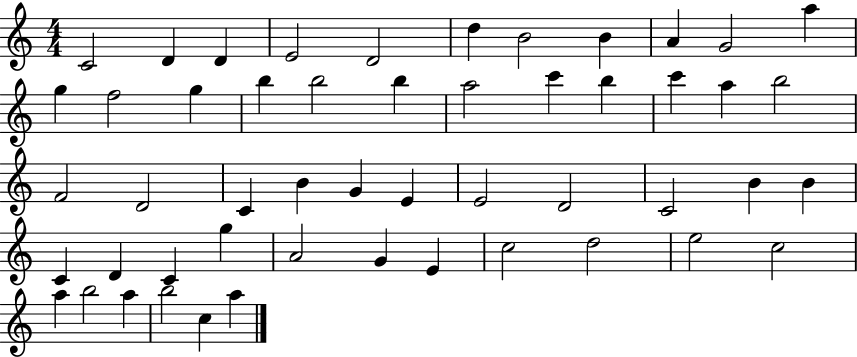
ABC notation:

X:1
T:
M:4/4
L:1/8
K:C
C4 D2 D2 | E4 D4 | d2 B4 B2 | A2 G4 a2 |
g2 f4 g2 | b2 b4 b2 | a4 c'2 b2 | c'2 a2 b4 |
F4 D4 | C2 B2 G2 E2 | E4 D4 | C4 B2 B2 |
C2 D2 C2 g2 | A4 G2 E2 | c4 d4 | e4 c4 |
a2 b4 a2 | b4 c2 a2 |]